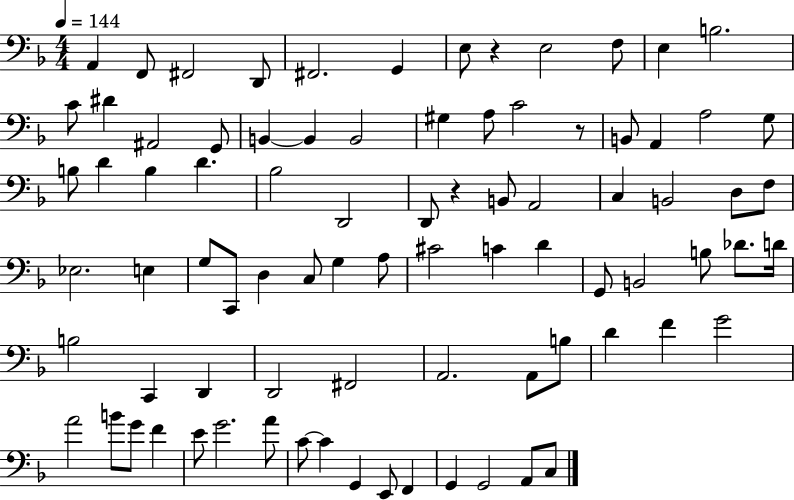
A2/q F2/e F#2/h D2/e F#2/h. G2/q E3/e R/q E3/h F3/e E3/q B3/h. C4/e D#4/q A#2/h G2/e B2/q B2/q B2/h G#3/q A3/e C4/h R/e B2/e A2/q A3/h G3/e B3/e D4/q B3/q D4/q. Bb3/h D2/h D2/e R/q B2/e A2/h C3/q B2/h D3/e F3/e Eb3/h. E3/q G3/e C2/e D3/q C3/e G3/q A3/e C#4/h C4/q D4/q G2/e B2/h B3/e Db4/e. D4/s B3/h C2/q D2/q D2/h F#2/h A2/h. A2/e B3/e D4/q F4/q G4/h A4/h B4/e G4/e F4/q E4/e G4/h. A4/e C4/e C4/q G2/q E2/e F2/q G2/q G2/h A2/e C3/e